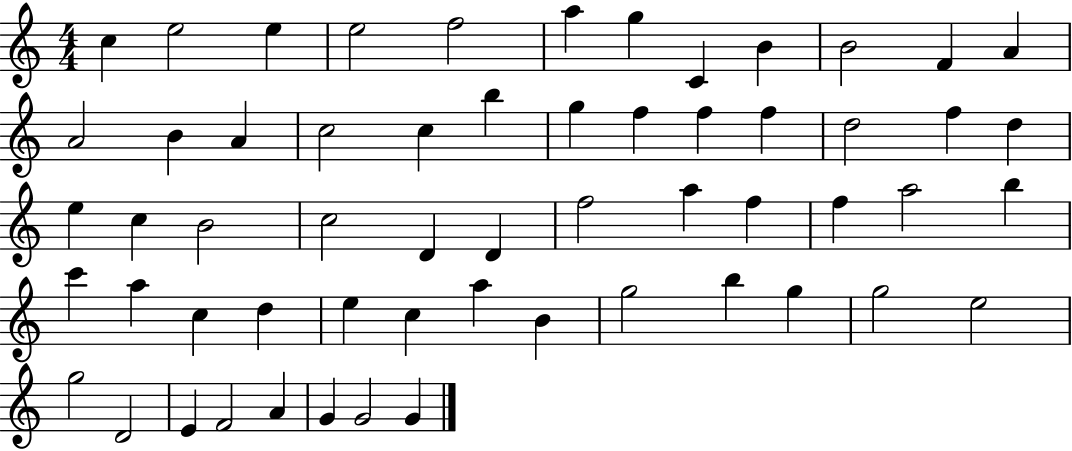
X:1
T:
M:4/4
L:1/8
K:C
c2 e4 e2 | e4 f4 | a2 g2 C2 B2 | B4 F2 A2 |
A4 B2 A2 | c4 c2 b2 | g2 f2 f2 f2 | d4 f2 d2 |
e2 c2 B4 | c4 D2 D2 | f4 a2 f2 | f2 a4 b2 |
c'2 a2 c2 d2 | e2 c2 a2 B2 | g4 b2 g2 | g4 e4 |
g4 D4 | E2 F4 A2 | G2 G4 G2 |]